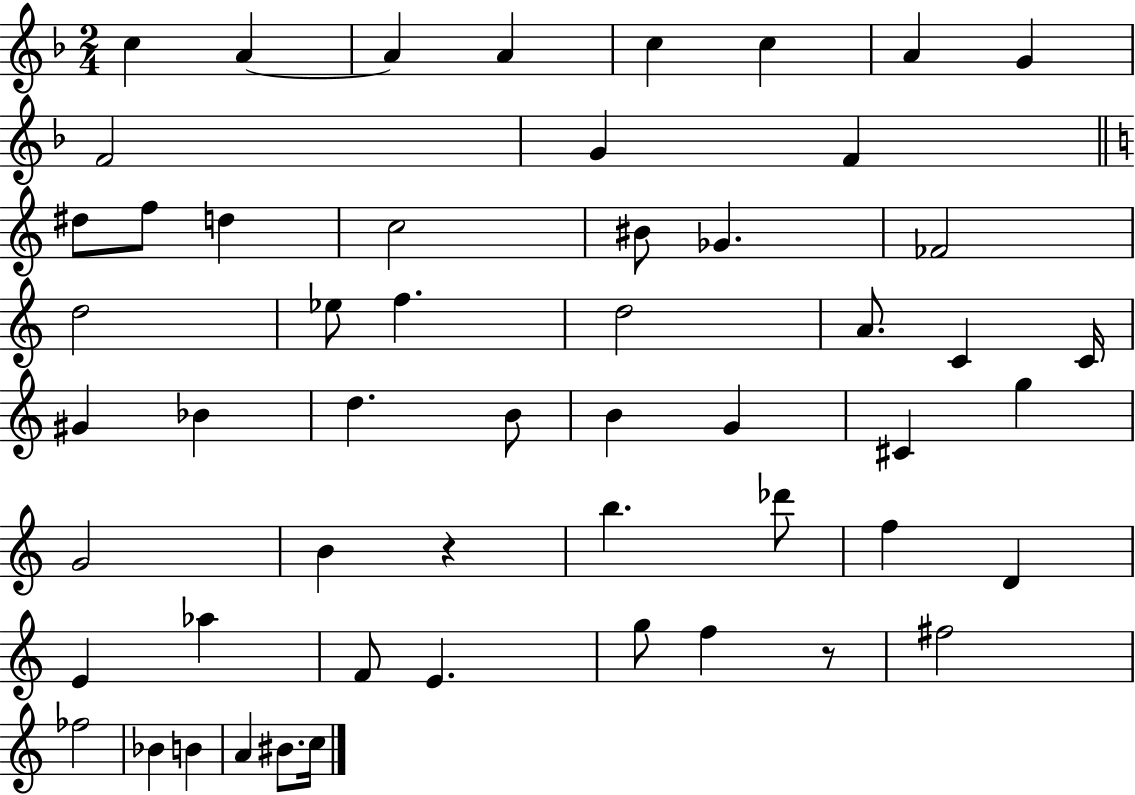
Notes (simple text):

C5/q A4/q A4/q A4/q C5/q C5/q A4/q G4/q F4/h G4/q F4/q D#5/e F5/e D5/q C5/h B#4/e Gb4/q. Fb4/h D5/h Eb5/e F5/q. D5/h A4/e. C4/q C4/s G#4/q Bb4/q D5/q. B4/e B4/q G4/q C#4/q G5/q G4/h B4/q R/q B5/q. Db6/e F5/q D4/q E4/q Ab5/q F4/e E4/q. G5/e F5/q R/e F#5/h Fb5/h Bb4/q B4/q A4/q B#4/e. C5/s